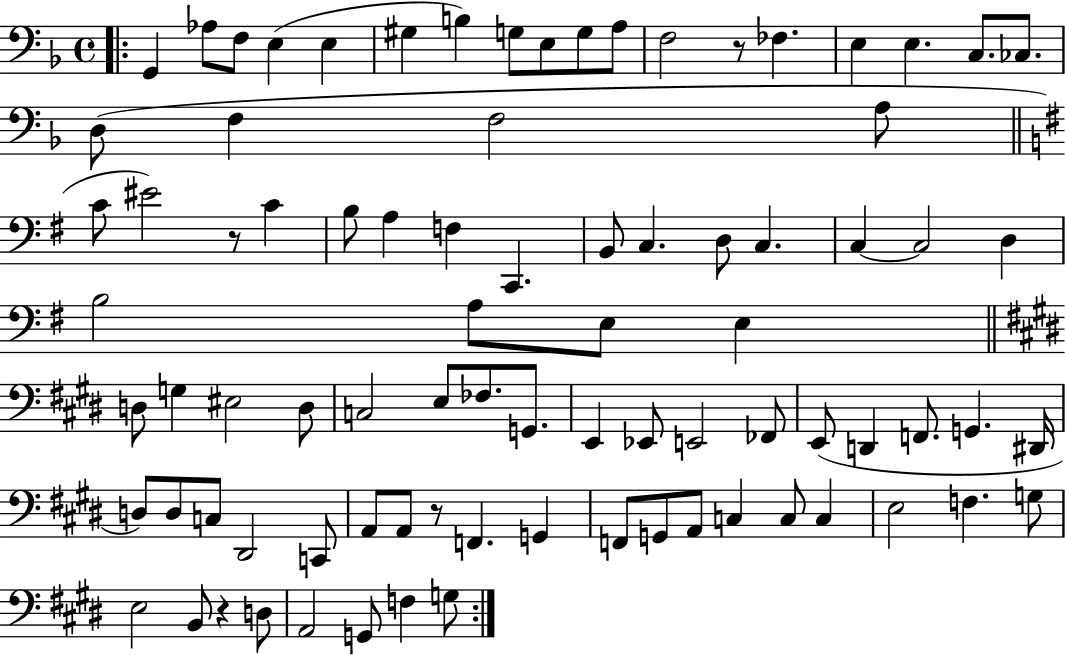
X:1
T:
M:C
L:1/8
K:F clef=bass
|: G,,2 _A, F, (E,2 E,2 | ^G,2 =B,2) =G, E, =G, A, | F,4 z _F,3 | E,2 E,3 C,3/2 _C,3/2 |
(D, F,2 F,4 A, ||
K:G clef=bass
C ^E4) z C2 | B, A,2 =F,2 C,,3 | B,, C,3 D, C,3 | C,2- C,4 D,2 |
B,4 A, E, E,2 ||
K:E clef=bass
=D, =G,2 ^E,4 =D, | =C,4 E, _F,3/2 =G,,3/2 | E,,2 _E,, =E,,4 _F,, | (E,, =D,,2 =F,,3/2 =G,,3 ^D,,/2 |
=D,) =D, =C, ^D,,4 =C,, | A,, A,, z =F,,3 =G,,2 | =F,, =G,, A,, =C,2 =C, =C,2 | E,4 =F,3 =G, |
E,4 B,, z2 =D, | A,,4 =G,, =F,2 =G, :|